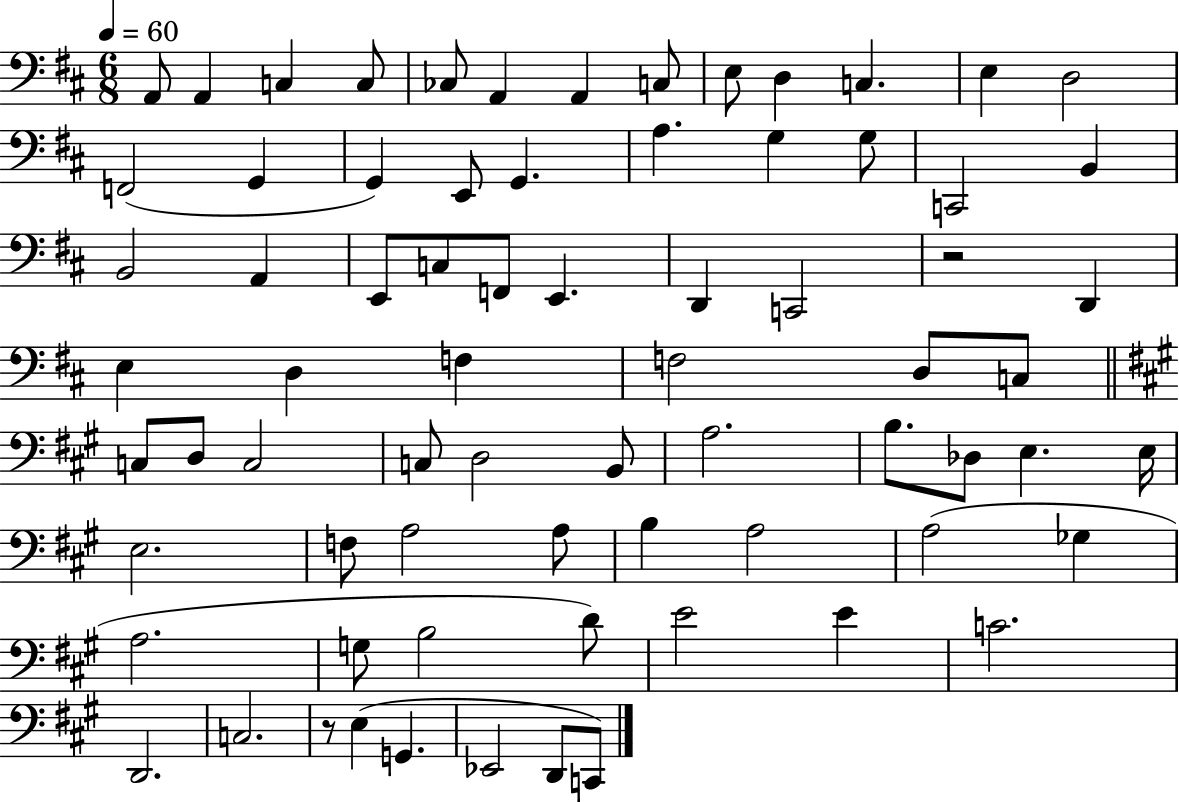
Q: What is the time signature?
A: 6/8